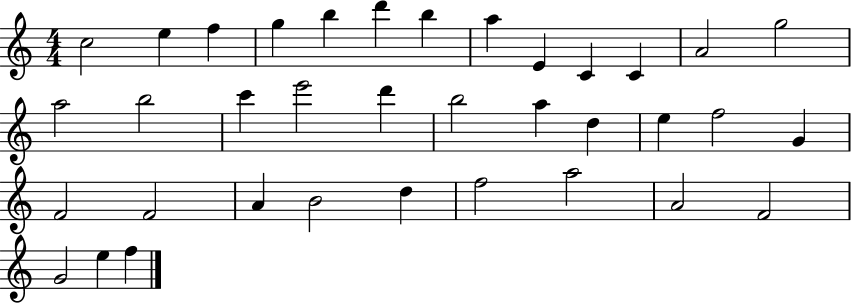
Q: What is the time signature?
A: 4/4